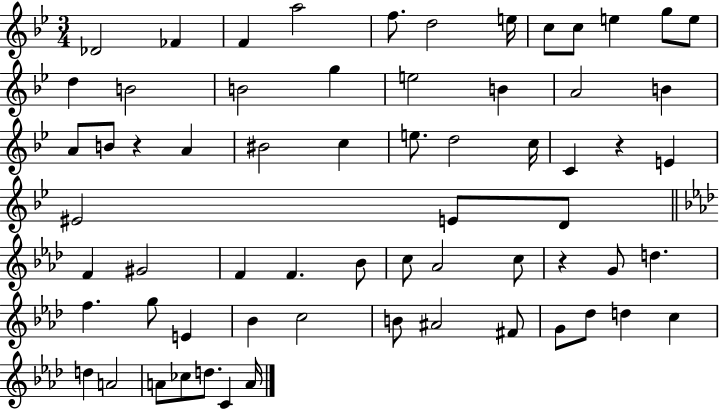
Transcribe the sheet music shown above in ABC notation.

X:1
T:
M:3/4
L:1/8
K:Bb
_D4 _F2 | F2 a4 | f3/2 d4 =e/2 | c c =e2 g =e |
d2 =B4 | =B4 g2 | =e4 =B2 | A4 =B2 |
A =B z2 A2 | ^B4 c2 | =e3/2 d4 c/2 | C2 z2 =E2 |
^E4 =E D ||
K:Ab
F2 ^G4 | F2 F3 B | c A4 c | z2 G =d3 |
f3 g =E2 | B2 c4 | =B ^A4 ^F | G d =d2 c2 |
=d2 =A4 | =A _c =d3/2 =C2 =A/2 |]